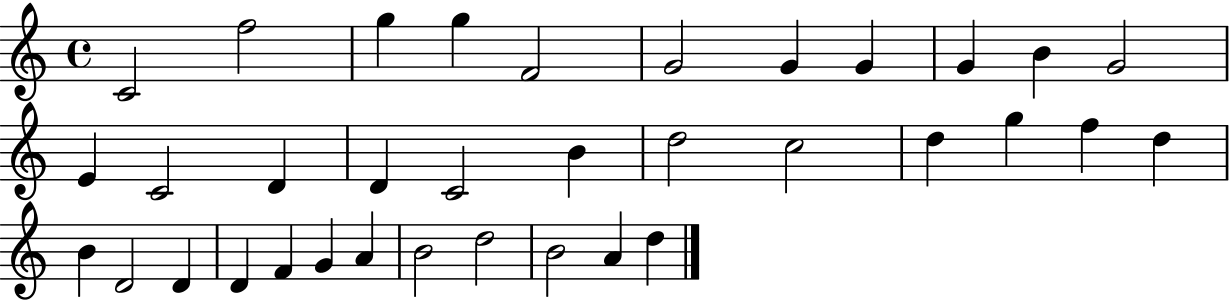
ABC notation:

X:1
T:
M:C
L:1/8
K:C
C4 f4 | g2 g2 F4 | G4 G2 G2 | G2 B2 G4 |
E2 C4 D2 | D2 C4 B2 | d4 c4 | d2 g2 f2 d2 |
B2 D4 D2 | D2 F2 G2 A2 | B4 d4 | B4 A2 d2 |]